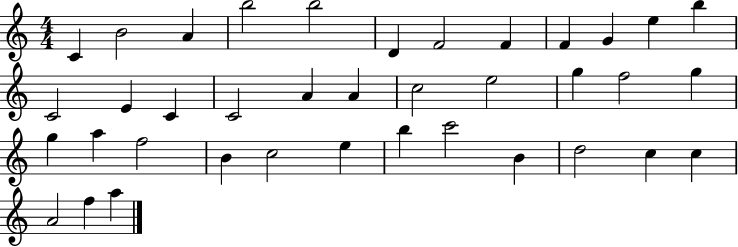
{
  \clef treble
  \numericTimeSignature
  \time 4/4
  \key c \major
  c'4 b'2 a'4 | b''2 b''2 | d'4 f'2 f'4 | f'4 g'4 e''4 b''4 | \break c'2 e'4 c'4 | c'2 a'4 a'4 | c''2 e''2 | g''4 f''2 g''4 | \break g''4 a''4 f''2 | b'4 c''2 e''4 | b''4 c'''2 b'4 | d''2 c''4 c''4 | \break a'2 f''4 a''4 | \bar "|."
}